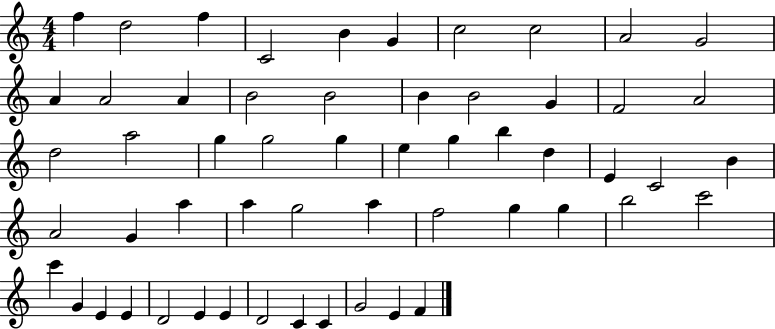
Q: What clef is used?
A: treble